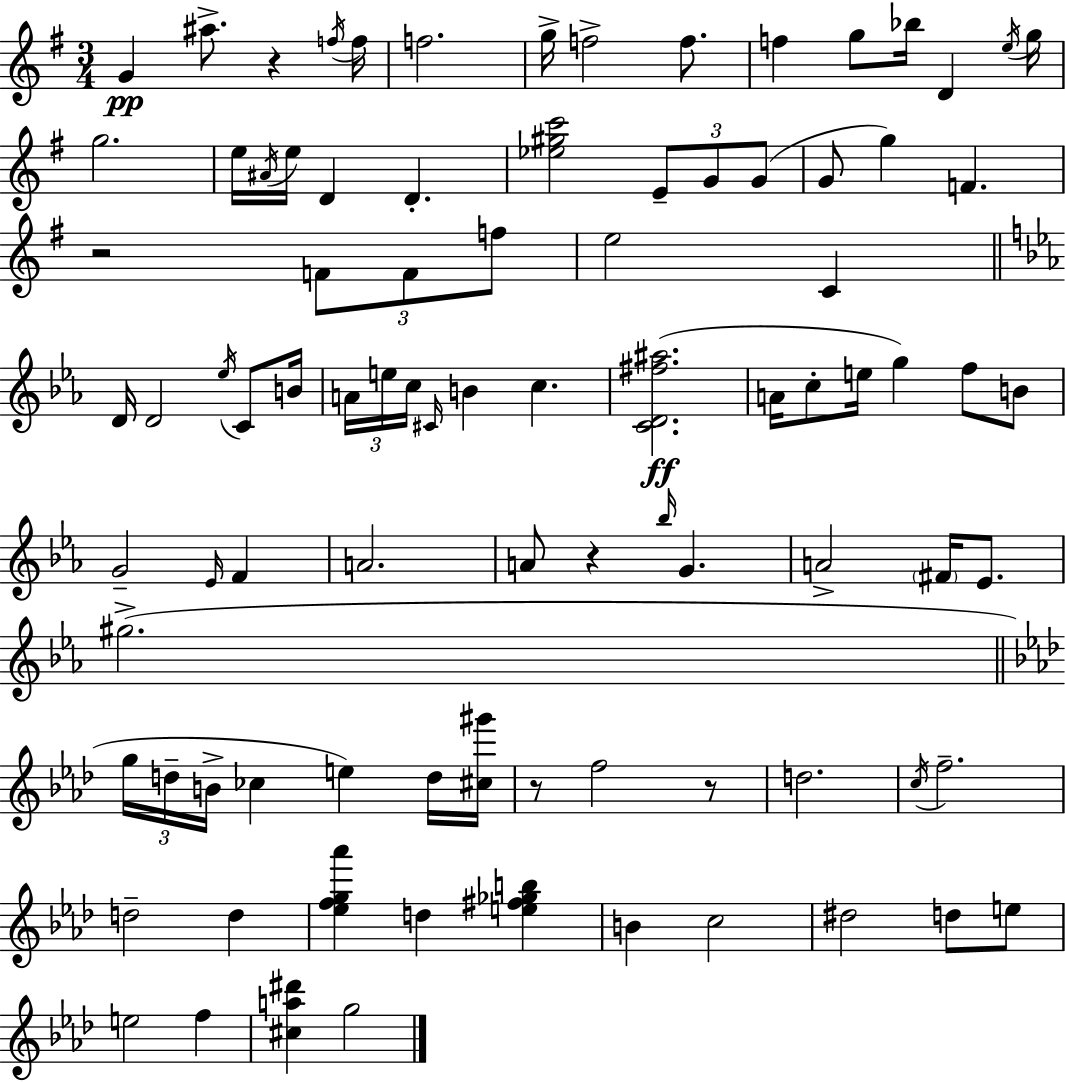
X:1
T:
M:3/4
L:1/8
K:G
!pp!G2 !accent!^a3/2 z2 {/=f/2} =f/2 | =f6 | !accent!g/2 !accent!=f4 =f3/2 | =f2 g _b/2 D2 {/e/2} g/2 |
g6 | e/2 {/^A/2} e/2 D2 .D3 | [_e^gc']4 (3!tenuto!=E =G (=G | G g2) =F3 |
z4 (3=F =F =f | e4 C2 ||
K:Cm
D/2 D4 {/e/2} C =B/2 | (3=A/2 =e/2 c/2 {^C/2} =B2 =c3 | (!ff![CD^f^a]6 | =A/2 .c =e/2 g2) f =B |
!tenuto!G4 {E/2} F2 | =A6 | =A z2 {b/2} G3 | !accent!=A4 ^F/2 E3/2 |
(!accent!^g6 ||
K:Fm
(3g/2 !tenuto!=d/2 !accent!=B/2 _c2 =e2) =d/2 [^c^g']/2 | z f4 z | =d6 | {/c/2} !tenuto!f6 |
!tenuto!=d4 =d2 | [efga']2 =d2 [=e^f_g=b]2 | =B2 c4 | ^d4 =d =e |
=e4 f2 | [^c=a^d']2 g4 |]